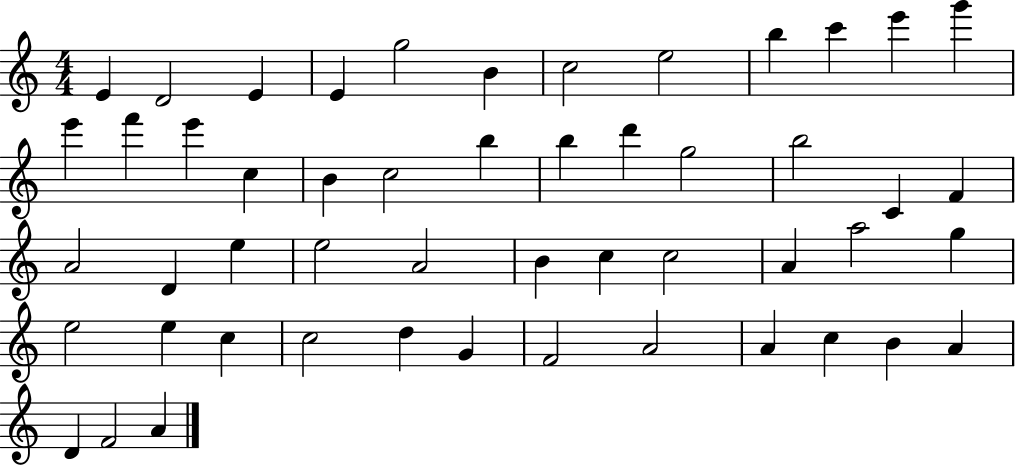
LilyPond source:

{
  \clef treble
  \numericTimeSignature
  \time 4/4
  \key c \major
  e'4 d'2 e'4 | e'4 g''2 b'4 | c''2 e''2 | b''4 c'''4 e'''4 g'''4 | \break e'''4 f'''4 e'''4 c''4 | b'4 c''2 b''4 | b''4 d'''4 g''2 | b''2 c'4 f'4 | \break a'2 d'4 e''4 | e''2 a'2 | b'4 c''4 c''2 | a'4 a''2 g''4 | \break e''2 e''4 c''4 | c''2 d''4 g'4 | f'2 a'2 | a'4 c''4 b'4 a'4 | \break d'4 f'2 a'4 | \bar "|."
}